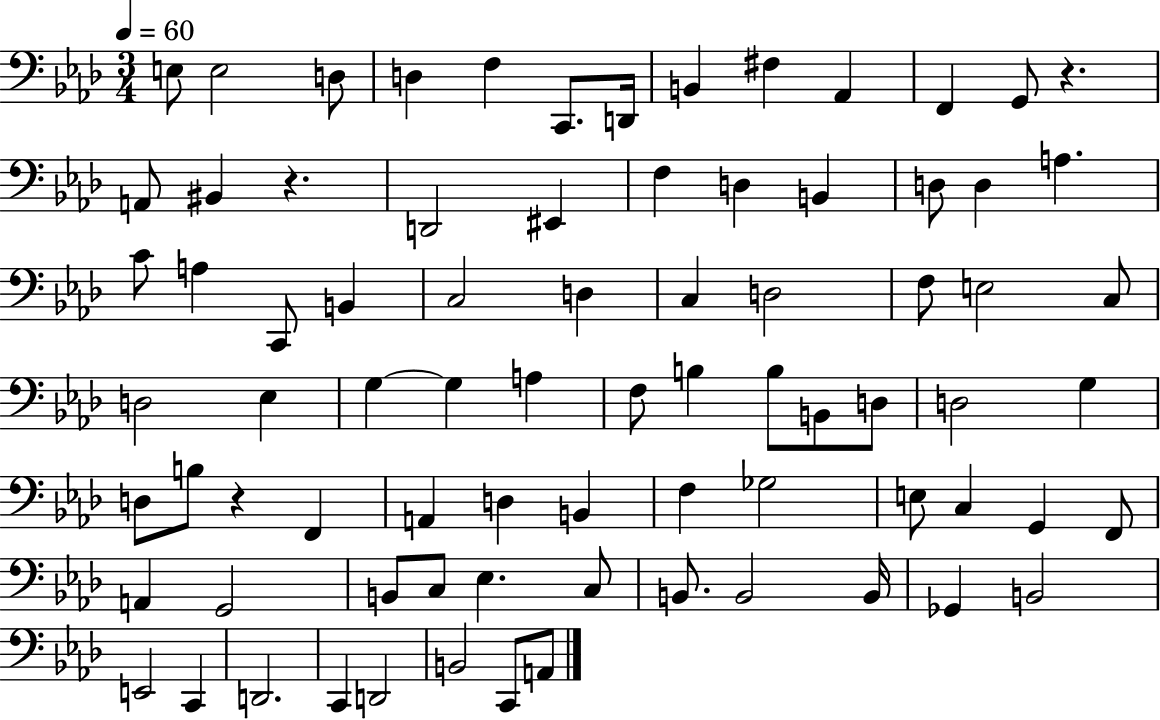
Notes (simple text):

E3/e E3/h D3/e D3/q F3/q C2/e. D2/s B2/q F#3/q Ab2/q F2/q G2/e R/q. A2/e B#2/q R/q. D2/h E#2/q F3/q D3/q B2/q D3/e D3/q A3/q. C4/e A3/q C2/e B2/q C3/h D3/q C3/q D3/h F3/e E3/h C3/e D3/h Eb3/q G3/q G3/q A3/q F3/e B3/q B3/e B2/e D3/e D3/h G3/q D3/e B3/e R/q F2/q A2/q D3/q B2/q F3/q Gb3/h E3/e C3/q G2/q F2/e A2/q G2/h B2/e C3/e Eb3/q. C3/e B2/e. B2/h B2/s Gb2/q B2/h E2/h C2/q D2/h. C2/q D2/h B2/h C2/e A2/e